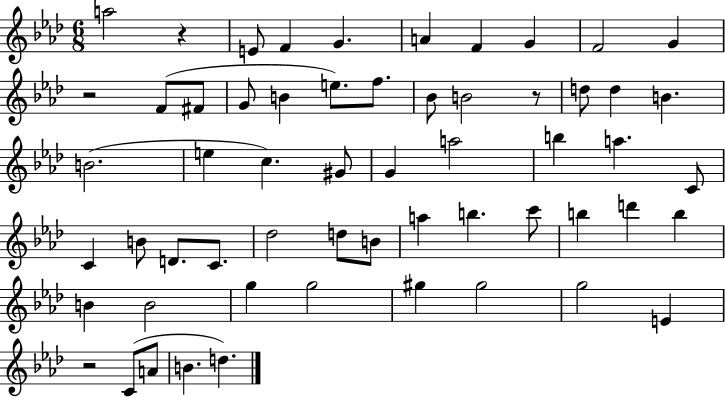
{
  \clef treble
  \numericTimeSignature
  \time 6/8
  \key aes \major
  a''2 r4 | e'8 f'4 g'4. | a'4 f'4 g'4 | f'2 g'4 | \break r2 f'8( fis'8 | g'8 b'4 e''8.) f''8. | bes'8 b'2 r8 | d''8 d''4 b'4. | \break b'2.( | e''4 c''4.) gis'8 | g'4 a''2 | b''4 a''4. c'8 | \break c'4 b'8 d'8. c'8. | des''2 d''8 b'8 | a''4 b''4. c'''8 | b''4 d'''4 b''4 | \break b'4 b'2 | g''4 g''2 | gis''4 gis''2 | g''2 e'4 | \break r2 c'8( a'8 | b'4. d''4.) | \bar "|."
}